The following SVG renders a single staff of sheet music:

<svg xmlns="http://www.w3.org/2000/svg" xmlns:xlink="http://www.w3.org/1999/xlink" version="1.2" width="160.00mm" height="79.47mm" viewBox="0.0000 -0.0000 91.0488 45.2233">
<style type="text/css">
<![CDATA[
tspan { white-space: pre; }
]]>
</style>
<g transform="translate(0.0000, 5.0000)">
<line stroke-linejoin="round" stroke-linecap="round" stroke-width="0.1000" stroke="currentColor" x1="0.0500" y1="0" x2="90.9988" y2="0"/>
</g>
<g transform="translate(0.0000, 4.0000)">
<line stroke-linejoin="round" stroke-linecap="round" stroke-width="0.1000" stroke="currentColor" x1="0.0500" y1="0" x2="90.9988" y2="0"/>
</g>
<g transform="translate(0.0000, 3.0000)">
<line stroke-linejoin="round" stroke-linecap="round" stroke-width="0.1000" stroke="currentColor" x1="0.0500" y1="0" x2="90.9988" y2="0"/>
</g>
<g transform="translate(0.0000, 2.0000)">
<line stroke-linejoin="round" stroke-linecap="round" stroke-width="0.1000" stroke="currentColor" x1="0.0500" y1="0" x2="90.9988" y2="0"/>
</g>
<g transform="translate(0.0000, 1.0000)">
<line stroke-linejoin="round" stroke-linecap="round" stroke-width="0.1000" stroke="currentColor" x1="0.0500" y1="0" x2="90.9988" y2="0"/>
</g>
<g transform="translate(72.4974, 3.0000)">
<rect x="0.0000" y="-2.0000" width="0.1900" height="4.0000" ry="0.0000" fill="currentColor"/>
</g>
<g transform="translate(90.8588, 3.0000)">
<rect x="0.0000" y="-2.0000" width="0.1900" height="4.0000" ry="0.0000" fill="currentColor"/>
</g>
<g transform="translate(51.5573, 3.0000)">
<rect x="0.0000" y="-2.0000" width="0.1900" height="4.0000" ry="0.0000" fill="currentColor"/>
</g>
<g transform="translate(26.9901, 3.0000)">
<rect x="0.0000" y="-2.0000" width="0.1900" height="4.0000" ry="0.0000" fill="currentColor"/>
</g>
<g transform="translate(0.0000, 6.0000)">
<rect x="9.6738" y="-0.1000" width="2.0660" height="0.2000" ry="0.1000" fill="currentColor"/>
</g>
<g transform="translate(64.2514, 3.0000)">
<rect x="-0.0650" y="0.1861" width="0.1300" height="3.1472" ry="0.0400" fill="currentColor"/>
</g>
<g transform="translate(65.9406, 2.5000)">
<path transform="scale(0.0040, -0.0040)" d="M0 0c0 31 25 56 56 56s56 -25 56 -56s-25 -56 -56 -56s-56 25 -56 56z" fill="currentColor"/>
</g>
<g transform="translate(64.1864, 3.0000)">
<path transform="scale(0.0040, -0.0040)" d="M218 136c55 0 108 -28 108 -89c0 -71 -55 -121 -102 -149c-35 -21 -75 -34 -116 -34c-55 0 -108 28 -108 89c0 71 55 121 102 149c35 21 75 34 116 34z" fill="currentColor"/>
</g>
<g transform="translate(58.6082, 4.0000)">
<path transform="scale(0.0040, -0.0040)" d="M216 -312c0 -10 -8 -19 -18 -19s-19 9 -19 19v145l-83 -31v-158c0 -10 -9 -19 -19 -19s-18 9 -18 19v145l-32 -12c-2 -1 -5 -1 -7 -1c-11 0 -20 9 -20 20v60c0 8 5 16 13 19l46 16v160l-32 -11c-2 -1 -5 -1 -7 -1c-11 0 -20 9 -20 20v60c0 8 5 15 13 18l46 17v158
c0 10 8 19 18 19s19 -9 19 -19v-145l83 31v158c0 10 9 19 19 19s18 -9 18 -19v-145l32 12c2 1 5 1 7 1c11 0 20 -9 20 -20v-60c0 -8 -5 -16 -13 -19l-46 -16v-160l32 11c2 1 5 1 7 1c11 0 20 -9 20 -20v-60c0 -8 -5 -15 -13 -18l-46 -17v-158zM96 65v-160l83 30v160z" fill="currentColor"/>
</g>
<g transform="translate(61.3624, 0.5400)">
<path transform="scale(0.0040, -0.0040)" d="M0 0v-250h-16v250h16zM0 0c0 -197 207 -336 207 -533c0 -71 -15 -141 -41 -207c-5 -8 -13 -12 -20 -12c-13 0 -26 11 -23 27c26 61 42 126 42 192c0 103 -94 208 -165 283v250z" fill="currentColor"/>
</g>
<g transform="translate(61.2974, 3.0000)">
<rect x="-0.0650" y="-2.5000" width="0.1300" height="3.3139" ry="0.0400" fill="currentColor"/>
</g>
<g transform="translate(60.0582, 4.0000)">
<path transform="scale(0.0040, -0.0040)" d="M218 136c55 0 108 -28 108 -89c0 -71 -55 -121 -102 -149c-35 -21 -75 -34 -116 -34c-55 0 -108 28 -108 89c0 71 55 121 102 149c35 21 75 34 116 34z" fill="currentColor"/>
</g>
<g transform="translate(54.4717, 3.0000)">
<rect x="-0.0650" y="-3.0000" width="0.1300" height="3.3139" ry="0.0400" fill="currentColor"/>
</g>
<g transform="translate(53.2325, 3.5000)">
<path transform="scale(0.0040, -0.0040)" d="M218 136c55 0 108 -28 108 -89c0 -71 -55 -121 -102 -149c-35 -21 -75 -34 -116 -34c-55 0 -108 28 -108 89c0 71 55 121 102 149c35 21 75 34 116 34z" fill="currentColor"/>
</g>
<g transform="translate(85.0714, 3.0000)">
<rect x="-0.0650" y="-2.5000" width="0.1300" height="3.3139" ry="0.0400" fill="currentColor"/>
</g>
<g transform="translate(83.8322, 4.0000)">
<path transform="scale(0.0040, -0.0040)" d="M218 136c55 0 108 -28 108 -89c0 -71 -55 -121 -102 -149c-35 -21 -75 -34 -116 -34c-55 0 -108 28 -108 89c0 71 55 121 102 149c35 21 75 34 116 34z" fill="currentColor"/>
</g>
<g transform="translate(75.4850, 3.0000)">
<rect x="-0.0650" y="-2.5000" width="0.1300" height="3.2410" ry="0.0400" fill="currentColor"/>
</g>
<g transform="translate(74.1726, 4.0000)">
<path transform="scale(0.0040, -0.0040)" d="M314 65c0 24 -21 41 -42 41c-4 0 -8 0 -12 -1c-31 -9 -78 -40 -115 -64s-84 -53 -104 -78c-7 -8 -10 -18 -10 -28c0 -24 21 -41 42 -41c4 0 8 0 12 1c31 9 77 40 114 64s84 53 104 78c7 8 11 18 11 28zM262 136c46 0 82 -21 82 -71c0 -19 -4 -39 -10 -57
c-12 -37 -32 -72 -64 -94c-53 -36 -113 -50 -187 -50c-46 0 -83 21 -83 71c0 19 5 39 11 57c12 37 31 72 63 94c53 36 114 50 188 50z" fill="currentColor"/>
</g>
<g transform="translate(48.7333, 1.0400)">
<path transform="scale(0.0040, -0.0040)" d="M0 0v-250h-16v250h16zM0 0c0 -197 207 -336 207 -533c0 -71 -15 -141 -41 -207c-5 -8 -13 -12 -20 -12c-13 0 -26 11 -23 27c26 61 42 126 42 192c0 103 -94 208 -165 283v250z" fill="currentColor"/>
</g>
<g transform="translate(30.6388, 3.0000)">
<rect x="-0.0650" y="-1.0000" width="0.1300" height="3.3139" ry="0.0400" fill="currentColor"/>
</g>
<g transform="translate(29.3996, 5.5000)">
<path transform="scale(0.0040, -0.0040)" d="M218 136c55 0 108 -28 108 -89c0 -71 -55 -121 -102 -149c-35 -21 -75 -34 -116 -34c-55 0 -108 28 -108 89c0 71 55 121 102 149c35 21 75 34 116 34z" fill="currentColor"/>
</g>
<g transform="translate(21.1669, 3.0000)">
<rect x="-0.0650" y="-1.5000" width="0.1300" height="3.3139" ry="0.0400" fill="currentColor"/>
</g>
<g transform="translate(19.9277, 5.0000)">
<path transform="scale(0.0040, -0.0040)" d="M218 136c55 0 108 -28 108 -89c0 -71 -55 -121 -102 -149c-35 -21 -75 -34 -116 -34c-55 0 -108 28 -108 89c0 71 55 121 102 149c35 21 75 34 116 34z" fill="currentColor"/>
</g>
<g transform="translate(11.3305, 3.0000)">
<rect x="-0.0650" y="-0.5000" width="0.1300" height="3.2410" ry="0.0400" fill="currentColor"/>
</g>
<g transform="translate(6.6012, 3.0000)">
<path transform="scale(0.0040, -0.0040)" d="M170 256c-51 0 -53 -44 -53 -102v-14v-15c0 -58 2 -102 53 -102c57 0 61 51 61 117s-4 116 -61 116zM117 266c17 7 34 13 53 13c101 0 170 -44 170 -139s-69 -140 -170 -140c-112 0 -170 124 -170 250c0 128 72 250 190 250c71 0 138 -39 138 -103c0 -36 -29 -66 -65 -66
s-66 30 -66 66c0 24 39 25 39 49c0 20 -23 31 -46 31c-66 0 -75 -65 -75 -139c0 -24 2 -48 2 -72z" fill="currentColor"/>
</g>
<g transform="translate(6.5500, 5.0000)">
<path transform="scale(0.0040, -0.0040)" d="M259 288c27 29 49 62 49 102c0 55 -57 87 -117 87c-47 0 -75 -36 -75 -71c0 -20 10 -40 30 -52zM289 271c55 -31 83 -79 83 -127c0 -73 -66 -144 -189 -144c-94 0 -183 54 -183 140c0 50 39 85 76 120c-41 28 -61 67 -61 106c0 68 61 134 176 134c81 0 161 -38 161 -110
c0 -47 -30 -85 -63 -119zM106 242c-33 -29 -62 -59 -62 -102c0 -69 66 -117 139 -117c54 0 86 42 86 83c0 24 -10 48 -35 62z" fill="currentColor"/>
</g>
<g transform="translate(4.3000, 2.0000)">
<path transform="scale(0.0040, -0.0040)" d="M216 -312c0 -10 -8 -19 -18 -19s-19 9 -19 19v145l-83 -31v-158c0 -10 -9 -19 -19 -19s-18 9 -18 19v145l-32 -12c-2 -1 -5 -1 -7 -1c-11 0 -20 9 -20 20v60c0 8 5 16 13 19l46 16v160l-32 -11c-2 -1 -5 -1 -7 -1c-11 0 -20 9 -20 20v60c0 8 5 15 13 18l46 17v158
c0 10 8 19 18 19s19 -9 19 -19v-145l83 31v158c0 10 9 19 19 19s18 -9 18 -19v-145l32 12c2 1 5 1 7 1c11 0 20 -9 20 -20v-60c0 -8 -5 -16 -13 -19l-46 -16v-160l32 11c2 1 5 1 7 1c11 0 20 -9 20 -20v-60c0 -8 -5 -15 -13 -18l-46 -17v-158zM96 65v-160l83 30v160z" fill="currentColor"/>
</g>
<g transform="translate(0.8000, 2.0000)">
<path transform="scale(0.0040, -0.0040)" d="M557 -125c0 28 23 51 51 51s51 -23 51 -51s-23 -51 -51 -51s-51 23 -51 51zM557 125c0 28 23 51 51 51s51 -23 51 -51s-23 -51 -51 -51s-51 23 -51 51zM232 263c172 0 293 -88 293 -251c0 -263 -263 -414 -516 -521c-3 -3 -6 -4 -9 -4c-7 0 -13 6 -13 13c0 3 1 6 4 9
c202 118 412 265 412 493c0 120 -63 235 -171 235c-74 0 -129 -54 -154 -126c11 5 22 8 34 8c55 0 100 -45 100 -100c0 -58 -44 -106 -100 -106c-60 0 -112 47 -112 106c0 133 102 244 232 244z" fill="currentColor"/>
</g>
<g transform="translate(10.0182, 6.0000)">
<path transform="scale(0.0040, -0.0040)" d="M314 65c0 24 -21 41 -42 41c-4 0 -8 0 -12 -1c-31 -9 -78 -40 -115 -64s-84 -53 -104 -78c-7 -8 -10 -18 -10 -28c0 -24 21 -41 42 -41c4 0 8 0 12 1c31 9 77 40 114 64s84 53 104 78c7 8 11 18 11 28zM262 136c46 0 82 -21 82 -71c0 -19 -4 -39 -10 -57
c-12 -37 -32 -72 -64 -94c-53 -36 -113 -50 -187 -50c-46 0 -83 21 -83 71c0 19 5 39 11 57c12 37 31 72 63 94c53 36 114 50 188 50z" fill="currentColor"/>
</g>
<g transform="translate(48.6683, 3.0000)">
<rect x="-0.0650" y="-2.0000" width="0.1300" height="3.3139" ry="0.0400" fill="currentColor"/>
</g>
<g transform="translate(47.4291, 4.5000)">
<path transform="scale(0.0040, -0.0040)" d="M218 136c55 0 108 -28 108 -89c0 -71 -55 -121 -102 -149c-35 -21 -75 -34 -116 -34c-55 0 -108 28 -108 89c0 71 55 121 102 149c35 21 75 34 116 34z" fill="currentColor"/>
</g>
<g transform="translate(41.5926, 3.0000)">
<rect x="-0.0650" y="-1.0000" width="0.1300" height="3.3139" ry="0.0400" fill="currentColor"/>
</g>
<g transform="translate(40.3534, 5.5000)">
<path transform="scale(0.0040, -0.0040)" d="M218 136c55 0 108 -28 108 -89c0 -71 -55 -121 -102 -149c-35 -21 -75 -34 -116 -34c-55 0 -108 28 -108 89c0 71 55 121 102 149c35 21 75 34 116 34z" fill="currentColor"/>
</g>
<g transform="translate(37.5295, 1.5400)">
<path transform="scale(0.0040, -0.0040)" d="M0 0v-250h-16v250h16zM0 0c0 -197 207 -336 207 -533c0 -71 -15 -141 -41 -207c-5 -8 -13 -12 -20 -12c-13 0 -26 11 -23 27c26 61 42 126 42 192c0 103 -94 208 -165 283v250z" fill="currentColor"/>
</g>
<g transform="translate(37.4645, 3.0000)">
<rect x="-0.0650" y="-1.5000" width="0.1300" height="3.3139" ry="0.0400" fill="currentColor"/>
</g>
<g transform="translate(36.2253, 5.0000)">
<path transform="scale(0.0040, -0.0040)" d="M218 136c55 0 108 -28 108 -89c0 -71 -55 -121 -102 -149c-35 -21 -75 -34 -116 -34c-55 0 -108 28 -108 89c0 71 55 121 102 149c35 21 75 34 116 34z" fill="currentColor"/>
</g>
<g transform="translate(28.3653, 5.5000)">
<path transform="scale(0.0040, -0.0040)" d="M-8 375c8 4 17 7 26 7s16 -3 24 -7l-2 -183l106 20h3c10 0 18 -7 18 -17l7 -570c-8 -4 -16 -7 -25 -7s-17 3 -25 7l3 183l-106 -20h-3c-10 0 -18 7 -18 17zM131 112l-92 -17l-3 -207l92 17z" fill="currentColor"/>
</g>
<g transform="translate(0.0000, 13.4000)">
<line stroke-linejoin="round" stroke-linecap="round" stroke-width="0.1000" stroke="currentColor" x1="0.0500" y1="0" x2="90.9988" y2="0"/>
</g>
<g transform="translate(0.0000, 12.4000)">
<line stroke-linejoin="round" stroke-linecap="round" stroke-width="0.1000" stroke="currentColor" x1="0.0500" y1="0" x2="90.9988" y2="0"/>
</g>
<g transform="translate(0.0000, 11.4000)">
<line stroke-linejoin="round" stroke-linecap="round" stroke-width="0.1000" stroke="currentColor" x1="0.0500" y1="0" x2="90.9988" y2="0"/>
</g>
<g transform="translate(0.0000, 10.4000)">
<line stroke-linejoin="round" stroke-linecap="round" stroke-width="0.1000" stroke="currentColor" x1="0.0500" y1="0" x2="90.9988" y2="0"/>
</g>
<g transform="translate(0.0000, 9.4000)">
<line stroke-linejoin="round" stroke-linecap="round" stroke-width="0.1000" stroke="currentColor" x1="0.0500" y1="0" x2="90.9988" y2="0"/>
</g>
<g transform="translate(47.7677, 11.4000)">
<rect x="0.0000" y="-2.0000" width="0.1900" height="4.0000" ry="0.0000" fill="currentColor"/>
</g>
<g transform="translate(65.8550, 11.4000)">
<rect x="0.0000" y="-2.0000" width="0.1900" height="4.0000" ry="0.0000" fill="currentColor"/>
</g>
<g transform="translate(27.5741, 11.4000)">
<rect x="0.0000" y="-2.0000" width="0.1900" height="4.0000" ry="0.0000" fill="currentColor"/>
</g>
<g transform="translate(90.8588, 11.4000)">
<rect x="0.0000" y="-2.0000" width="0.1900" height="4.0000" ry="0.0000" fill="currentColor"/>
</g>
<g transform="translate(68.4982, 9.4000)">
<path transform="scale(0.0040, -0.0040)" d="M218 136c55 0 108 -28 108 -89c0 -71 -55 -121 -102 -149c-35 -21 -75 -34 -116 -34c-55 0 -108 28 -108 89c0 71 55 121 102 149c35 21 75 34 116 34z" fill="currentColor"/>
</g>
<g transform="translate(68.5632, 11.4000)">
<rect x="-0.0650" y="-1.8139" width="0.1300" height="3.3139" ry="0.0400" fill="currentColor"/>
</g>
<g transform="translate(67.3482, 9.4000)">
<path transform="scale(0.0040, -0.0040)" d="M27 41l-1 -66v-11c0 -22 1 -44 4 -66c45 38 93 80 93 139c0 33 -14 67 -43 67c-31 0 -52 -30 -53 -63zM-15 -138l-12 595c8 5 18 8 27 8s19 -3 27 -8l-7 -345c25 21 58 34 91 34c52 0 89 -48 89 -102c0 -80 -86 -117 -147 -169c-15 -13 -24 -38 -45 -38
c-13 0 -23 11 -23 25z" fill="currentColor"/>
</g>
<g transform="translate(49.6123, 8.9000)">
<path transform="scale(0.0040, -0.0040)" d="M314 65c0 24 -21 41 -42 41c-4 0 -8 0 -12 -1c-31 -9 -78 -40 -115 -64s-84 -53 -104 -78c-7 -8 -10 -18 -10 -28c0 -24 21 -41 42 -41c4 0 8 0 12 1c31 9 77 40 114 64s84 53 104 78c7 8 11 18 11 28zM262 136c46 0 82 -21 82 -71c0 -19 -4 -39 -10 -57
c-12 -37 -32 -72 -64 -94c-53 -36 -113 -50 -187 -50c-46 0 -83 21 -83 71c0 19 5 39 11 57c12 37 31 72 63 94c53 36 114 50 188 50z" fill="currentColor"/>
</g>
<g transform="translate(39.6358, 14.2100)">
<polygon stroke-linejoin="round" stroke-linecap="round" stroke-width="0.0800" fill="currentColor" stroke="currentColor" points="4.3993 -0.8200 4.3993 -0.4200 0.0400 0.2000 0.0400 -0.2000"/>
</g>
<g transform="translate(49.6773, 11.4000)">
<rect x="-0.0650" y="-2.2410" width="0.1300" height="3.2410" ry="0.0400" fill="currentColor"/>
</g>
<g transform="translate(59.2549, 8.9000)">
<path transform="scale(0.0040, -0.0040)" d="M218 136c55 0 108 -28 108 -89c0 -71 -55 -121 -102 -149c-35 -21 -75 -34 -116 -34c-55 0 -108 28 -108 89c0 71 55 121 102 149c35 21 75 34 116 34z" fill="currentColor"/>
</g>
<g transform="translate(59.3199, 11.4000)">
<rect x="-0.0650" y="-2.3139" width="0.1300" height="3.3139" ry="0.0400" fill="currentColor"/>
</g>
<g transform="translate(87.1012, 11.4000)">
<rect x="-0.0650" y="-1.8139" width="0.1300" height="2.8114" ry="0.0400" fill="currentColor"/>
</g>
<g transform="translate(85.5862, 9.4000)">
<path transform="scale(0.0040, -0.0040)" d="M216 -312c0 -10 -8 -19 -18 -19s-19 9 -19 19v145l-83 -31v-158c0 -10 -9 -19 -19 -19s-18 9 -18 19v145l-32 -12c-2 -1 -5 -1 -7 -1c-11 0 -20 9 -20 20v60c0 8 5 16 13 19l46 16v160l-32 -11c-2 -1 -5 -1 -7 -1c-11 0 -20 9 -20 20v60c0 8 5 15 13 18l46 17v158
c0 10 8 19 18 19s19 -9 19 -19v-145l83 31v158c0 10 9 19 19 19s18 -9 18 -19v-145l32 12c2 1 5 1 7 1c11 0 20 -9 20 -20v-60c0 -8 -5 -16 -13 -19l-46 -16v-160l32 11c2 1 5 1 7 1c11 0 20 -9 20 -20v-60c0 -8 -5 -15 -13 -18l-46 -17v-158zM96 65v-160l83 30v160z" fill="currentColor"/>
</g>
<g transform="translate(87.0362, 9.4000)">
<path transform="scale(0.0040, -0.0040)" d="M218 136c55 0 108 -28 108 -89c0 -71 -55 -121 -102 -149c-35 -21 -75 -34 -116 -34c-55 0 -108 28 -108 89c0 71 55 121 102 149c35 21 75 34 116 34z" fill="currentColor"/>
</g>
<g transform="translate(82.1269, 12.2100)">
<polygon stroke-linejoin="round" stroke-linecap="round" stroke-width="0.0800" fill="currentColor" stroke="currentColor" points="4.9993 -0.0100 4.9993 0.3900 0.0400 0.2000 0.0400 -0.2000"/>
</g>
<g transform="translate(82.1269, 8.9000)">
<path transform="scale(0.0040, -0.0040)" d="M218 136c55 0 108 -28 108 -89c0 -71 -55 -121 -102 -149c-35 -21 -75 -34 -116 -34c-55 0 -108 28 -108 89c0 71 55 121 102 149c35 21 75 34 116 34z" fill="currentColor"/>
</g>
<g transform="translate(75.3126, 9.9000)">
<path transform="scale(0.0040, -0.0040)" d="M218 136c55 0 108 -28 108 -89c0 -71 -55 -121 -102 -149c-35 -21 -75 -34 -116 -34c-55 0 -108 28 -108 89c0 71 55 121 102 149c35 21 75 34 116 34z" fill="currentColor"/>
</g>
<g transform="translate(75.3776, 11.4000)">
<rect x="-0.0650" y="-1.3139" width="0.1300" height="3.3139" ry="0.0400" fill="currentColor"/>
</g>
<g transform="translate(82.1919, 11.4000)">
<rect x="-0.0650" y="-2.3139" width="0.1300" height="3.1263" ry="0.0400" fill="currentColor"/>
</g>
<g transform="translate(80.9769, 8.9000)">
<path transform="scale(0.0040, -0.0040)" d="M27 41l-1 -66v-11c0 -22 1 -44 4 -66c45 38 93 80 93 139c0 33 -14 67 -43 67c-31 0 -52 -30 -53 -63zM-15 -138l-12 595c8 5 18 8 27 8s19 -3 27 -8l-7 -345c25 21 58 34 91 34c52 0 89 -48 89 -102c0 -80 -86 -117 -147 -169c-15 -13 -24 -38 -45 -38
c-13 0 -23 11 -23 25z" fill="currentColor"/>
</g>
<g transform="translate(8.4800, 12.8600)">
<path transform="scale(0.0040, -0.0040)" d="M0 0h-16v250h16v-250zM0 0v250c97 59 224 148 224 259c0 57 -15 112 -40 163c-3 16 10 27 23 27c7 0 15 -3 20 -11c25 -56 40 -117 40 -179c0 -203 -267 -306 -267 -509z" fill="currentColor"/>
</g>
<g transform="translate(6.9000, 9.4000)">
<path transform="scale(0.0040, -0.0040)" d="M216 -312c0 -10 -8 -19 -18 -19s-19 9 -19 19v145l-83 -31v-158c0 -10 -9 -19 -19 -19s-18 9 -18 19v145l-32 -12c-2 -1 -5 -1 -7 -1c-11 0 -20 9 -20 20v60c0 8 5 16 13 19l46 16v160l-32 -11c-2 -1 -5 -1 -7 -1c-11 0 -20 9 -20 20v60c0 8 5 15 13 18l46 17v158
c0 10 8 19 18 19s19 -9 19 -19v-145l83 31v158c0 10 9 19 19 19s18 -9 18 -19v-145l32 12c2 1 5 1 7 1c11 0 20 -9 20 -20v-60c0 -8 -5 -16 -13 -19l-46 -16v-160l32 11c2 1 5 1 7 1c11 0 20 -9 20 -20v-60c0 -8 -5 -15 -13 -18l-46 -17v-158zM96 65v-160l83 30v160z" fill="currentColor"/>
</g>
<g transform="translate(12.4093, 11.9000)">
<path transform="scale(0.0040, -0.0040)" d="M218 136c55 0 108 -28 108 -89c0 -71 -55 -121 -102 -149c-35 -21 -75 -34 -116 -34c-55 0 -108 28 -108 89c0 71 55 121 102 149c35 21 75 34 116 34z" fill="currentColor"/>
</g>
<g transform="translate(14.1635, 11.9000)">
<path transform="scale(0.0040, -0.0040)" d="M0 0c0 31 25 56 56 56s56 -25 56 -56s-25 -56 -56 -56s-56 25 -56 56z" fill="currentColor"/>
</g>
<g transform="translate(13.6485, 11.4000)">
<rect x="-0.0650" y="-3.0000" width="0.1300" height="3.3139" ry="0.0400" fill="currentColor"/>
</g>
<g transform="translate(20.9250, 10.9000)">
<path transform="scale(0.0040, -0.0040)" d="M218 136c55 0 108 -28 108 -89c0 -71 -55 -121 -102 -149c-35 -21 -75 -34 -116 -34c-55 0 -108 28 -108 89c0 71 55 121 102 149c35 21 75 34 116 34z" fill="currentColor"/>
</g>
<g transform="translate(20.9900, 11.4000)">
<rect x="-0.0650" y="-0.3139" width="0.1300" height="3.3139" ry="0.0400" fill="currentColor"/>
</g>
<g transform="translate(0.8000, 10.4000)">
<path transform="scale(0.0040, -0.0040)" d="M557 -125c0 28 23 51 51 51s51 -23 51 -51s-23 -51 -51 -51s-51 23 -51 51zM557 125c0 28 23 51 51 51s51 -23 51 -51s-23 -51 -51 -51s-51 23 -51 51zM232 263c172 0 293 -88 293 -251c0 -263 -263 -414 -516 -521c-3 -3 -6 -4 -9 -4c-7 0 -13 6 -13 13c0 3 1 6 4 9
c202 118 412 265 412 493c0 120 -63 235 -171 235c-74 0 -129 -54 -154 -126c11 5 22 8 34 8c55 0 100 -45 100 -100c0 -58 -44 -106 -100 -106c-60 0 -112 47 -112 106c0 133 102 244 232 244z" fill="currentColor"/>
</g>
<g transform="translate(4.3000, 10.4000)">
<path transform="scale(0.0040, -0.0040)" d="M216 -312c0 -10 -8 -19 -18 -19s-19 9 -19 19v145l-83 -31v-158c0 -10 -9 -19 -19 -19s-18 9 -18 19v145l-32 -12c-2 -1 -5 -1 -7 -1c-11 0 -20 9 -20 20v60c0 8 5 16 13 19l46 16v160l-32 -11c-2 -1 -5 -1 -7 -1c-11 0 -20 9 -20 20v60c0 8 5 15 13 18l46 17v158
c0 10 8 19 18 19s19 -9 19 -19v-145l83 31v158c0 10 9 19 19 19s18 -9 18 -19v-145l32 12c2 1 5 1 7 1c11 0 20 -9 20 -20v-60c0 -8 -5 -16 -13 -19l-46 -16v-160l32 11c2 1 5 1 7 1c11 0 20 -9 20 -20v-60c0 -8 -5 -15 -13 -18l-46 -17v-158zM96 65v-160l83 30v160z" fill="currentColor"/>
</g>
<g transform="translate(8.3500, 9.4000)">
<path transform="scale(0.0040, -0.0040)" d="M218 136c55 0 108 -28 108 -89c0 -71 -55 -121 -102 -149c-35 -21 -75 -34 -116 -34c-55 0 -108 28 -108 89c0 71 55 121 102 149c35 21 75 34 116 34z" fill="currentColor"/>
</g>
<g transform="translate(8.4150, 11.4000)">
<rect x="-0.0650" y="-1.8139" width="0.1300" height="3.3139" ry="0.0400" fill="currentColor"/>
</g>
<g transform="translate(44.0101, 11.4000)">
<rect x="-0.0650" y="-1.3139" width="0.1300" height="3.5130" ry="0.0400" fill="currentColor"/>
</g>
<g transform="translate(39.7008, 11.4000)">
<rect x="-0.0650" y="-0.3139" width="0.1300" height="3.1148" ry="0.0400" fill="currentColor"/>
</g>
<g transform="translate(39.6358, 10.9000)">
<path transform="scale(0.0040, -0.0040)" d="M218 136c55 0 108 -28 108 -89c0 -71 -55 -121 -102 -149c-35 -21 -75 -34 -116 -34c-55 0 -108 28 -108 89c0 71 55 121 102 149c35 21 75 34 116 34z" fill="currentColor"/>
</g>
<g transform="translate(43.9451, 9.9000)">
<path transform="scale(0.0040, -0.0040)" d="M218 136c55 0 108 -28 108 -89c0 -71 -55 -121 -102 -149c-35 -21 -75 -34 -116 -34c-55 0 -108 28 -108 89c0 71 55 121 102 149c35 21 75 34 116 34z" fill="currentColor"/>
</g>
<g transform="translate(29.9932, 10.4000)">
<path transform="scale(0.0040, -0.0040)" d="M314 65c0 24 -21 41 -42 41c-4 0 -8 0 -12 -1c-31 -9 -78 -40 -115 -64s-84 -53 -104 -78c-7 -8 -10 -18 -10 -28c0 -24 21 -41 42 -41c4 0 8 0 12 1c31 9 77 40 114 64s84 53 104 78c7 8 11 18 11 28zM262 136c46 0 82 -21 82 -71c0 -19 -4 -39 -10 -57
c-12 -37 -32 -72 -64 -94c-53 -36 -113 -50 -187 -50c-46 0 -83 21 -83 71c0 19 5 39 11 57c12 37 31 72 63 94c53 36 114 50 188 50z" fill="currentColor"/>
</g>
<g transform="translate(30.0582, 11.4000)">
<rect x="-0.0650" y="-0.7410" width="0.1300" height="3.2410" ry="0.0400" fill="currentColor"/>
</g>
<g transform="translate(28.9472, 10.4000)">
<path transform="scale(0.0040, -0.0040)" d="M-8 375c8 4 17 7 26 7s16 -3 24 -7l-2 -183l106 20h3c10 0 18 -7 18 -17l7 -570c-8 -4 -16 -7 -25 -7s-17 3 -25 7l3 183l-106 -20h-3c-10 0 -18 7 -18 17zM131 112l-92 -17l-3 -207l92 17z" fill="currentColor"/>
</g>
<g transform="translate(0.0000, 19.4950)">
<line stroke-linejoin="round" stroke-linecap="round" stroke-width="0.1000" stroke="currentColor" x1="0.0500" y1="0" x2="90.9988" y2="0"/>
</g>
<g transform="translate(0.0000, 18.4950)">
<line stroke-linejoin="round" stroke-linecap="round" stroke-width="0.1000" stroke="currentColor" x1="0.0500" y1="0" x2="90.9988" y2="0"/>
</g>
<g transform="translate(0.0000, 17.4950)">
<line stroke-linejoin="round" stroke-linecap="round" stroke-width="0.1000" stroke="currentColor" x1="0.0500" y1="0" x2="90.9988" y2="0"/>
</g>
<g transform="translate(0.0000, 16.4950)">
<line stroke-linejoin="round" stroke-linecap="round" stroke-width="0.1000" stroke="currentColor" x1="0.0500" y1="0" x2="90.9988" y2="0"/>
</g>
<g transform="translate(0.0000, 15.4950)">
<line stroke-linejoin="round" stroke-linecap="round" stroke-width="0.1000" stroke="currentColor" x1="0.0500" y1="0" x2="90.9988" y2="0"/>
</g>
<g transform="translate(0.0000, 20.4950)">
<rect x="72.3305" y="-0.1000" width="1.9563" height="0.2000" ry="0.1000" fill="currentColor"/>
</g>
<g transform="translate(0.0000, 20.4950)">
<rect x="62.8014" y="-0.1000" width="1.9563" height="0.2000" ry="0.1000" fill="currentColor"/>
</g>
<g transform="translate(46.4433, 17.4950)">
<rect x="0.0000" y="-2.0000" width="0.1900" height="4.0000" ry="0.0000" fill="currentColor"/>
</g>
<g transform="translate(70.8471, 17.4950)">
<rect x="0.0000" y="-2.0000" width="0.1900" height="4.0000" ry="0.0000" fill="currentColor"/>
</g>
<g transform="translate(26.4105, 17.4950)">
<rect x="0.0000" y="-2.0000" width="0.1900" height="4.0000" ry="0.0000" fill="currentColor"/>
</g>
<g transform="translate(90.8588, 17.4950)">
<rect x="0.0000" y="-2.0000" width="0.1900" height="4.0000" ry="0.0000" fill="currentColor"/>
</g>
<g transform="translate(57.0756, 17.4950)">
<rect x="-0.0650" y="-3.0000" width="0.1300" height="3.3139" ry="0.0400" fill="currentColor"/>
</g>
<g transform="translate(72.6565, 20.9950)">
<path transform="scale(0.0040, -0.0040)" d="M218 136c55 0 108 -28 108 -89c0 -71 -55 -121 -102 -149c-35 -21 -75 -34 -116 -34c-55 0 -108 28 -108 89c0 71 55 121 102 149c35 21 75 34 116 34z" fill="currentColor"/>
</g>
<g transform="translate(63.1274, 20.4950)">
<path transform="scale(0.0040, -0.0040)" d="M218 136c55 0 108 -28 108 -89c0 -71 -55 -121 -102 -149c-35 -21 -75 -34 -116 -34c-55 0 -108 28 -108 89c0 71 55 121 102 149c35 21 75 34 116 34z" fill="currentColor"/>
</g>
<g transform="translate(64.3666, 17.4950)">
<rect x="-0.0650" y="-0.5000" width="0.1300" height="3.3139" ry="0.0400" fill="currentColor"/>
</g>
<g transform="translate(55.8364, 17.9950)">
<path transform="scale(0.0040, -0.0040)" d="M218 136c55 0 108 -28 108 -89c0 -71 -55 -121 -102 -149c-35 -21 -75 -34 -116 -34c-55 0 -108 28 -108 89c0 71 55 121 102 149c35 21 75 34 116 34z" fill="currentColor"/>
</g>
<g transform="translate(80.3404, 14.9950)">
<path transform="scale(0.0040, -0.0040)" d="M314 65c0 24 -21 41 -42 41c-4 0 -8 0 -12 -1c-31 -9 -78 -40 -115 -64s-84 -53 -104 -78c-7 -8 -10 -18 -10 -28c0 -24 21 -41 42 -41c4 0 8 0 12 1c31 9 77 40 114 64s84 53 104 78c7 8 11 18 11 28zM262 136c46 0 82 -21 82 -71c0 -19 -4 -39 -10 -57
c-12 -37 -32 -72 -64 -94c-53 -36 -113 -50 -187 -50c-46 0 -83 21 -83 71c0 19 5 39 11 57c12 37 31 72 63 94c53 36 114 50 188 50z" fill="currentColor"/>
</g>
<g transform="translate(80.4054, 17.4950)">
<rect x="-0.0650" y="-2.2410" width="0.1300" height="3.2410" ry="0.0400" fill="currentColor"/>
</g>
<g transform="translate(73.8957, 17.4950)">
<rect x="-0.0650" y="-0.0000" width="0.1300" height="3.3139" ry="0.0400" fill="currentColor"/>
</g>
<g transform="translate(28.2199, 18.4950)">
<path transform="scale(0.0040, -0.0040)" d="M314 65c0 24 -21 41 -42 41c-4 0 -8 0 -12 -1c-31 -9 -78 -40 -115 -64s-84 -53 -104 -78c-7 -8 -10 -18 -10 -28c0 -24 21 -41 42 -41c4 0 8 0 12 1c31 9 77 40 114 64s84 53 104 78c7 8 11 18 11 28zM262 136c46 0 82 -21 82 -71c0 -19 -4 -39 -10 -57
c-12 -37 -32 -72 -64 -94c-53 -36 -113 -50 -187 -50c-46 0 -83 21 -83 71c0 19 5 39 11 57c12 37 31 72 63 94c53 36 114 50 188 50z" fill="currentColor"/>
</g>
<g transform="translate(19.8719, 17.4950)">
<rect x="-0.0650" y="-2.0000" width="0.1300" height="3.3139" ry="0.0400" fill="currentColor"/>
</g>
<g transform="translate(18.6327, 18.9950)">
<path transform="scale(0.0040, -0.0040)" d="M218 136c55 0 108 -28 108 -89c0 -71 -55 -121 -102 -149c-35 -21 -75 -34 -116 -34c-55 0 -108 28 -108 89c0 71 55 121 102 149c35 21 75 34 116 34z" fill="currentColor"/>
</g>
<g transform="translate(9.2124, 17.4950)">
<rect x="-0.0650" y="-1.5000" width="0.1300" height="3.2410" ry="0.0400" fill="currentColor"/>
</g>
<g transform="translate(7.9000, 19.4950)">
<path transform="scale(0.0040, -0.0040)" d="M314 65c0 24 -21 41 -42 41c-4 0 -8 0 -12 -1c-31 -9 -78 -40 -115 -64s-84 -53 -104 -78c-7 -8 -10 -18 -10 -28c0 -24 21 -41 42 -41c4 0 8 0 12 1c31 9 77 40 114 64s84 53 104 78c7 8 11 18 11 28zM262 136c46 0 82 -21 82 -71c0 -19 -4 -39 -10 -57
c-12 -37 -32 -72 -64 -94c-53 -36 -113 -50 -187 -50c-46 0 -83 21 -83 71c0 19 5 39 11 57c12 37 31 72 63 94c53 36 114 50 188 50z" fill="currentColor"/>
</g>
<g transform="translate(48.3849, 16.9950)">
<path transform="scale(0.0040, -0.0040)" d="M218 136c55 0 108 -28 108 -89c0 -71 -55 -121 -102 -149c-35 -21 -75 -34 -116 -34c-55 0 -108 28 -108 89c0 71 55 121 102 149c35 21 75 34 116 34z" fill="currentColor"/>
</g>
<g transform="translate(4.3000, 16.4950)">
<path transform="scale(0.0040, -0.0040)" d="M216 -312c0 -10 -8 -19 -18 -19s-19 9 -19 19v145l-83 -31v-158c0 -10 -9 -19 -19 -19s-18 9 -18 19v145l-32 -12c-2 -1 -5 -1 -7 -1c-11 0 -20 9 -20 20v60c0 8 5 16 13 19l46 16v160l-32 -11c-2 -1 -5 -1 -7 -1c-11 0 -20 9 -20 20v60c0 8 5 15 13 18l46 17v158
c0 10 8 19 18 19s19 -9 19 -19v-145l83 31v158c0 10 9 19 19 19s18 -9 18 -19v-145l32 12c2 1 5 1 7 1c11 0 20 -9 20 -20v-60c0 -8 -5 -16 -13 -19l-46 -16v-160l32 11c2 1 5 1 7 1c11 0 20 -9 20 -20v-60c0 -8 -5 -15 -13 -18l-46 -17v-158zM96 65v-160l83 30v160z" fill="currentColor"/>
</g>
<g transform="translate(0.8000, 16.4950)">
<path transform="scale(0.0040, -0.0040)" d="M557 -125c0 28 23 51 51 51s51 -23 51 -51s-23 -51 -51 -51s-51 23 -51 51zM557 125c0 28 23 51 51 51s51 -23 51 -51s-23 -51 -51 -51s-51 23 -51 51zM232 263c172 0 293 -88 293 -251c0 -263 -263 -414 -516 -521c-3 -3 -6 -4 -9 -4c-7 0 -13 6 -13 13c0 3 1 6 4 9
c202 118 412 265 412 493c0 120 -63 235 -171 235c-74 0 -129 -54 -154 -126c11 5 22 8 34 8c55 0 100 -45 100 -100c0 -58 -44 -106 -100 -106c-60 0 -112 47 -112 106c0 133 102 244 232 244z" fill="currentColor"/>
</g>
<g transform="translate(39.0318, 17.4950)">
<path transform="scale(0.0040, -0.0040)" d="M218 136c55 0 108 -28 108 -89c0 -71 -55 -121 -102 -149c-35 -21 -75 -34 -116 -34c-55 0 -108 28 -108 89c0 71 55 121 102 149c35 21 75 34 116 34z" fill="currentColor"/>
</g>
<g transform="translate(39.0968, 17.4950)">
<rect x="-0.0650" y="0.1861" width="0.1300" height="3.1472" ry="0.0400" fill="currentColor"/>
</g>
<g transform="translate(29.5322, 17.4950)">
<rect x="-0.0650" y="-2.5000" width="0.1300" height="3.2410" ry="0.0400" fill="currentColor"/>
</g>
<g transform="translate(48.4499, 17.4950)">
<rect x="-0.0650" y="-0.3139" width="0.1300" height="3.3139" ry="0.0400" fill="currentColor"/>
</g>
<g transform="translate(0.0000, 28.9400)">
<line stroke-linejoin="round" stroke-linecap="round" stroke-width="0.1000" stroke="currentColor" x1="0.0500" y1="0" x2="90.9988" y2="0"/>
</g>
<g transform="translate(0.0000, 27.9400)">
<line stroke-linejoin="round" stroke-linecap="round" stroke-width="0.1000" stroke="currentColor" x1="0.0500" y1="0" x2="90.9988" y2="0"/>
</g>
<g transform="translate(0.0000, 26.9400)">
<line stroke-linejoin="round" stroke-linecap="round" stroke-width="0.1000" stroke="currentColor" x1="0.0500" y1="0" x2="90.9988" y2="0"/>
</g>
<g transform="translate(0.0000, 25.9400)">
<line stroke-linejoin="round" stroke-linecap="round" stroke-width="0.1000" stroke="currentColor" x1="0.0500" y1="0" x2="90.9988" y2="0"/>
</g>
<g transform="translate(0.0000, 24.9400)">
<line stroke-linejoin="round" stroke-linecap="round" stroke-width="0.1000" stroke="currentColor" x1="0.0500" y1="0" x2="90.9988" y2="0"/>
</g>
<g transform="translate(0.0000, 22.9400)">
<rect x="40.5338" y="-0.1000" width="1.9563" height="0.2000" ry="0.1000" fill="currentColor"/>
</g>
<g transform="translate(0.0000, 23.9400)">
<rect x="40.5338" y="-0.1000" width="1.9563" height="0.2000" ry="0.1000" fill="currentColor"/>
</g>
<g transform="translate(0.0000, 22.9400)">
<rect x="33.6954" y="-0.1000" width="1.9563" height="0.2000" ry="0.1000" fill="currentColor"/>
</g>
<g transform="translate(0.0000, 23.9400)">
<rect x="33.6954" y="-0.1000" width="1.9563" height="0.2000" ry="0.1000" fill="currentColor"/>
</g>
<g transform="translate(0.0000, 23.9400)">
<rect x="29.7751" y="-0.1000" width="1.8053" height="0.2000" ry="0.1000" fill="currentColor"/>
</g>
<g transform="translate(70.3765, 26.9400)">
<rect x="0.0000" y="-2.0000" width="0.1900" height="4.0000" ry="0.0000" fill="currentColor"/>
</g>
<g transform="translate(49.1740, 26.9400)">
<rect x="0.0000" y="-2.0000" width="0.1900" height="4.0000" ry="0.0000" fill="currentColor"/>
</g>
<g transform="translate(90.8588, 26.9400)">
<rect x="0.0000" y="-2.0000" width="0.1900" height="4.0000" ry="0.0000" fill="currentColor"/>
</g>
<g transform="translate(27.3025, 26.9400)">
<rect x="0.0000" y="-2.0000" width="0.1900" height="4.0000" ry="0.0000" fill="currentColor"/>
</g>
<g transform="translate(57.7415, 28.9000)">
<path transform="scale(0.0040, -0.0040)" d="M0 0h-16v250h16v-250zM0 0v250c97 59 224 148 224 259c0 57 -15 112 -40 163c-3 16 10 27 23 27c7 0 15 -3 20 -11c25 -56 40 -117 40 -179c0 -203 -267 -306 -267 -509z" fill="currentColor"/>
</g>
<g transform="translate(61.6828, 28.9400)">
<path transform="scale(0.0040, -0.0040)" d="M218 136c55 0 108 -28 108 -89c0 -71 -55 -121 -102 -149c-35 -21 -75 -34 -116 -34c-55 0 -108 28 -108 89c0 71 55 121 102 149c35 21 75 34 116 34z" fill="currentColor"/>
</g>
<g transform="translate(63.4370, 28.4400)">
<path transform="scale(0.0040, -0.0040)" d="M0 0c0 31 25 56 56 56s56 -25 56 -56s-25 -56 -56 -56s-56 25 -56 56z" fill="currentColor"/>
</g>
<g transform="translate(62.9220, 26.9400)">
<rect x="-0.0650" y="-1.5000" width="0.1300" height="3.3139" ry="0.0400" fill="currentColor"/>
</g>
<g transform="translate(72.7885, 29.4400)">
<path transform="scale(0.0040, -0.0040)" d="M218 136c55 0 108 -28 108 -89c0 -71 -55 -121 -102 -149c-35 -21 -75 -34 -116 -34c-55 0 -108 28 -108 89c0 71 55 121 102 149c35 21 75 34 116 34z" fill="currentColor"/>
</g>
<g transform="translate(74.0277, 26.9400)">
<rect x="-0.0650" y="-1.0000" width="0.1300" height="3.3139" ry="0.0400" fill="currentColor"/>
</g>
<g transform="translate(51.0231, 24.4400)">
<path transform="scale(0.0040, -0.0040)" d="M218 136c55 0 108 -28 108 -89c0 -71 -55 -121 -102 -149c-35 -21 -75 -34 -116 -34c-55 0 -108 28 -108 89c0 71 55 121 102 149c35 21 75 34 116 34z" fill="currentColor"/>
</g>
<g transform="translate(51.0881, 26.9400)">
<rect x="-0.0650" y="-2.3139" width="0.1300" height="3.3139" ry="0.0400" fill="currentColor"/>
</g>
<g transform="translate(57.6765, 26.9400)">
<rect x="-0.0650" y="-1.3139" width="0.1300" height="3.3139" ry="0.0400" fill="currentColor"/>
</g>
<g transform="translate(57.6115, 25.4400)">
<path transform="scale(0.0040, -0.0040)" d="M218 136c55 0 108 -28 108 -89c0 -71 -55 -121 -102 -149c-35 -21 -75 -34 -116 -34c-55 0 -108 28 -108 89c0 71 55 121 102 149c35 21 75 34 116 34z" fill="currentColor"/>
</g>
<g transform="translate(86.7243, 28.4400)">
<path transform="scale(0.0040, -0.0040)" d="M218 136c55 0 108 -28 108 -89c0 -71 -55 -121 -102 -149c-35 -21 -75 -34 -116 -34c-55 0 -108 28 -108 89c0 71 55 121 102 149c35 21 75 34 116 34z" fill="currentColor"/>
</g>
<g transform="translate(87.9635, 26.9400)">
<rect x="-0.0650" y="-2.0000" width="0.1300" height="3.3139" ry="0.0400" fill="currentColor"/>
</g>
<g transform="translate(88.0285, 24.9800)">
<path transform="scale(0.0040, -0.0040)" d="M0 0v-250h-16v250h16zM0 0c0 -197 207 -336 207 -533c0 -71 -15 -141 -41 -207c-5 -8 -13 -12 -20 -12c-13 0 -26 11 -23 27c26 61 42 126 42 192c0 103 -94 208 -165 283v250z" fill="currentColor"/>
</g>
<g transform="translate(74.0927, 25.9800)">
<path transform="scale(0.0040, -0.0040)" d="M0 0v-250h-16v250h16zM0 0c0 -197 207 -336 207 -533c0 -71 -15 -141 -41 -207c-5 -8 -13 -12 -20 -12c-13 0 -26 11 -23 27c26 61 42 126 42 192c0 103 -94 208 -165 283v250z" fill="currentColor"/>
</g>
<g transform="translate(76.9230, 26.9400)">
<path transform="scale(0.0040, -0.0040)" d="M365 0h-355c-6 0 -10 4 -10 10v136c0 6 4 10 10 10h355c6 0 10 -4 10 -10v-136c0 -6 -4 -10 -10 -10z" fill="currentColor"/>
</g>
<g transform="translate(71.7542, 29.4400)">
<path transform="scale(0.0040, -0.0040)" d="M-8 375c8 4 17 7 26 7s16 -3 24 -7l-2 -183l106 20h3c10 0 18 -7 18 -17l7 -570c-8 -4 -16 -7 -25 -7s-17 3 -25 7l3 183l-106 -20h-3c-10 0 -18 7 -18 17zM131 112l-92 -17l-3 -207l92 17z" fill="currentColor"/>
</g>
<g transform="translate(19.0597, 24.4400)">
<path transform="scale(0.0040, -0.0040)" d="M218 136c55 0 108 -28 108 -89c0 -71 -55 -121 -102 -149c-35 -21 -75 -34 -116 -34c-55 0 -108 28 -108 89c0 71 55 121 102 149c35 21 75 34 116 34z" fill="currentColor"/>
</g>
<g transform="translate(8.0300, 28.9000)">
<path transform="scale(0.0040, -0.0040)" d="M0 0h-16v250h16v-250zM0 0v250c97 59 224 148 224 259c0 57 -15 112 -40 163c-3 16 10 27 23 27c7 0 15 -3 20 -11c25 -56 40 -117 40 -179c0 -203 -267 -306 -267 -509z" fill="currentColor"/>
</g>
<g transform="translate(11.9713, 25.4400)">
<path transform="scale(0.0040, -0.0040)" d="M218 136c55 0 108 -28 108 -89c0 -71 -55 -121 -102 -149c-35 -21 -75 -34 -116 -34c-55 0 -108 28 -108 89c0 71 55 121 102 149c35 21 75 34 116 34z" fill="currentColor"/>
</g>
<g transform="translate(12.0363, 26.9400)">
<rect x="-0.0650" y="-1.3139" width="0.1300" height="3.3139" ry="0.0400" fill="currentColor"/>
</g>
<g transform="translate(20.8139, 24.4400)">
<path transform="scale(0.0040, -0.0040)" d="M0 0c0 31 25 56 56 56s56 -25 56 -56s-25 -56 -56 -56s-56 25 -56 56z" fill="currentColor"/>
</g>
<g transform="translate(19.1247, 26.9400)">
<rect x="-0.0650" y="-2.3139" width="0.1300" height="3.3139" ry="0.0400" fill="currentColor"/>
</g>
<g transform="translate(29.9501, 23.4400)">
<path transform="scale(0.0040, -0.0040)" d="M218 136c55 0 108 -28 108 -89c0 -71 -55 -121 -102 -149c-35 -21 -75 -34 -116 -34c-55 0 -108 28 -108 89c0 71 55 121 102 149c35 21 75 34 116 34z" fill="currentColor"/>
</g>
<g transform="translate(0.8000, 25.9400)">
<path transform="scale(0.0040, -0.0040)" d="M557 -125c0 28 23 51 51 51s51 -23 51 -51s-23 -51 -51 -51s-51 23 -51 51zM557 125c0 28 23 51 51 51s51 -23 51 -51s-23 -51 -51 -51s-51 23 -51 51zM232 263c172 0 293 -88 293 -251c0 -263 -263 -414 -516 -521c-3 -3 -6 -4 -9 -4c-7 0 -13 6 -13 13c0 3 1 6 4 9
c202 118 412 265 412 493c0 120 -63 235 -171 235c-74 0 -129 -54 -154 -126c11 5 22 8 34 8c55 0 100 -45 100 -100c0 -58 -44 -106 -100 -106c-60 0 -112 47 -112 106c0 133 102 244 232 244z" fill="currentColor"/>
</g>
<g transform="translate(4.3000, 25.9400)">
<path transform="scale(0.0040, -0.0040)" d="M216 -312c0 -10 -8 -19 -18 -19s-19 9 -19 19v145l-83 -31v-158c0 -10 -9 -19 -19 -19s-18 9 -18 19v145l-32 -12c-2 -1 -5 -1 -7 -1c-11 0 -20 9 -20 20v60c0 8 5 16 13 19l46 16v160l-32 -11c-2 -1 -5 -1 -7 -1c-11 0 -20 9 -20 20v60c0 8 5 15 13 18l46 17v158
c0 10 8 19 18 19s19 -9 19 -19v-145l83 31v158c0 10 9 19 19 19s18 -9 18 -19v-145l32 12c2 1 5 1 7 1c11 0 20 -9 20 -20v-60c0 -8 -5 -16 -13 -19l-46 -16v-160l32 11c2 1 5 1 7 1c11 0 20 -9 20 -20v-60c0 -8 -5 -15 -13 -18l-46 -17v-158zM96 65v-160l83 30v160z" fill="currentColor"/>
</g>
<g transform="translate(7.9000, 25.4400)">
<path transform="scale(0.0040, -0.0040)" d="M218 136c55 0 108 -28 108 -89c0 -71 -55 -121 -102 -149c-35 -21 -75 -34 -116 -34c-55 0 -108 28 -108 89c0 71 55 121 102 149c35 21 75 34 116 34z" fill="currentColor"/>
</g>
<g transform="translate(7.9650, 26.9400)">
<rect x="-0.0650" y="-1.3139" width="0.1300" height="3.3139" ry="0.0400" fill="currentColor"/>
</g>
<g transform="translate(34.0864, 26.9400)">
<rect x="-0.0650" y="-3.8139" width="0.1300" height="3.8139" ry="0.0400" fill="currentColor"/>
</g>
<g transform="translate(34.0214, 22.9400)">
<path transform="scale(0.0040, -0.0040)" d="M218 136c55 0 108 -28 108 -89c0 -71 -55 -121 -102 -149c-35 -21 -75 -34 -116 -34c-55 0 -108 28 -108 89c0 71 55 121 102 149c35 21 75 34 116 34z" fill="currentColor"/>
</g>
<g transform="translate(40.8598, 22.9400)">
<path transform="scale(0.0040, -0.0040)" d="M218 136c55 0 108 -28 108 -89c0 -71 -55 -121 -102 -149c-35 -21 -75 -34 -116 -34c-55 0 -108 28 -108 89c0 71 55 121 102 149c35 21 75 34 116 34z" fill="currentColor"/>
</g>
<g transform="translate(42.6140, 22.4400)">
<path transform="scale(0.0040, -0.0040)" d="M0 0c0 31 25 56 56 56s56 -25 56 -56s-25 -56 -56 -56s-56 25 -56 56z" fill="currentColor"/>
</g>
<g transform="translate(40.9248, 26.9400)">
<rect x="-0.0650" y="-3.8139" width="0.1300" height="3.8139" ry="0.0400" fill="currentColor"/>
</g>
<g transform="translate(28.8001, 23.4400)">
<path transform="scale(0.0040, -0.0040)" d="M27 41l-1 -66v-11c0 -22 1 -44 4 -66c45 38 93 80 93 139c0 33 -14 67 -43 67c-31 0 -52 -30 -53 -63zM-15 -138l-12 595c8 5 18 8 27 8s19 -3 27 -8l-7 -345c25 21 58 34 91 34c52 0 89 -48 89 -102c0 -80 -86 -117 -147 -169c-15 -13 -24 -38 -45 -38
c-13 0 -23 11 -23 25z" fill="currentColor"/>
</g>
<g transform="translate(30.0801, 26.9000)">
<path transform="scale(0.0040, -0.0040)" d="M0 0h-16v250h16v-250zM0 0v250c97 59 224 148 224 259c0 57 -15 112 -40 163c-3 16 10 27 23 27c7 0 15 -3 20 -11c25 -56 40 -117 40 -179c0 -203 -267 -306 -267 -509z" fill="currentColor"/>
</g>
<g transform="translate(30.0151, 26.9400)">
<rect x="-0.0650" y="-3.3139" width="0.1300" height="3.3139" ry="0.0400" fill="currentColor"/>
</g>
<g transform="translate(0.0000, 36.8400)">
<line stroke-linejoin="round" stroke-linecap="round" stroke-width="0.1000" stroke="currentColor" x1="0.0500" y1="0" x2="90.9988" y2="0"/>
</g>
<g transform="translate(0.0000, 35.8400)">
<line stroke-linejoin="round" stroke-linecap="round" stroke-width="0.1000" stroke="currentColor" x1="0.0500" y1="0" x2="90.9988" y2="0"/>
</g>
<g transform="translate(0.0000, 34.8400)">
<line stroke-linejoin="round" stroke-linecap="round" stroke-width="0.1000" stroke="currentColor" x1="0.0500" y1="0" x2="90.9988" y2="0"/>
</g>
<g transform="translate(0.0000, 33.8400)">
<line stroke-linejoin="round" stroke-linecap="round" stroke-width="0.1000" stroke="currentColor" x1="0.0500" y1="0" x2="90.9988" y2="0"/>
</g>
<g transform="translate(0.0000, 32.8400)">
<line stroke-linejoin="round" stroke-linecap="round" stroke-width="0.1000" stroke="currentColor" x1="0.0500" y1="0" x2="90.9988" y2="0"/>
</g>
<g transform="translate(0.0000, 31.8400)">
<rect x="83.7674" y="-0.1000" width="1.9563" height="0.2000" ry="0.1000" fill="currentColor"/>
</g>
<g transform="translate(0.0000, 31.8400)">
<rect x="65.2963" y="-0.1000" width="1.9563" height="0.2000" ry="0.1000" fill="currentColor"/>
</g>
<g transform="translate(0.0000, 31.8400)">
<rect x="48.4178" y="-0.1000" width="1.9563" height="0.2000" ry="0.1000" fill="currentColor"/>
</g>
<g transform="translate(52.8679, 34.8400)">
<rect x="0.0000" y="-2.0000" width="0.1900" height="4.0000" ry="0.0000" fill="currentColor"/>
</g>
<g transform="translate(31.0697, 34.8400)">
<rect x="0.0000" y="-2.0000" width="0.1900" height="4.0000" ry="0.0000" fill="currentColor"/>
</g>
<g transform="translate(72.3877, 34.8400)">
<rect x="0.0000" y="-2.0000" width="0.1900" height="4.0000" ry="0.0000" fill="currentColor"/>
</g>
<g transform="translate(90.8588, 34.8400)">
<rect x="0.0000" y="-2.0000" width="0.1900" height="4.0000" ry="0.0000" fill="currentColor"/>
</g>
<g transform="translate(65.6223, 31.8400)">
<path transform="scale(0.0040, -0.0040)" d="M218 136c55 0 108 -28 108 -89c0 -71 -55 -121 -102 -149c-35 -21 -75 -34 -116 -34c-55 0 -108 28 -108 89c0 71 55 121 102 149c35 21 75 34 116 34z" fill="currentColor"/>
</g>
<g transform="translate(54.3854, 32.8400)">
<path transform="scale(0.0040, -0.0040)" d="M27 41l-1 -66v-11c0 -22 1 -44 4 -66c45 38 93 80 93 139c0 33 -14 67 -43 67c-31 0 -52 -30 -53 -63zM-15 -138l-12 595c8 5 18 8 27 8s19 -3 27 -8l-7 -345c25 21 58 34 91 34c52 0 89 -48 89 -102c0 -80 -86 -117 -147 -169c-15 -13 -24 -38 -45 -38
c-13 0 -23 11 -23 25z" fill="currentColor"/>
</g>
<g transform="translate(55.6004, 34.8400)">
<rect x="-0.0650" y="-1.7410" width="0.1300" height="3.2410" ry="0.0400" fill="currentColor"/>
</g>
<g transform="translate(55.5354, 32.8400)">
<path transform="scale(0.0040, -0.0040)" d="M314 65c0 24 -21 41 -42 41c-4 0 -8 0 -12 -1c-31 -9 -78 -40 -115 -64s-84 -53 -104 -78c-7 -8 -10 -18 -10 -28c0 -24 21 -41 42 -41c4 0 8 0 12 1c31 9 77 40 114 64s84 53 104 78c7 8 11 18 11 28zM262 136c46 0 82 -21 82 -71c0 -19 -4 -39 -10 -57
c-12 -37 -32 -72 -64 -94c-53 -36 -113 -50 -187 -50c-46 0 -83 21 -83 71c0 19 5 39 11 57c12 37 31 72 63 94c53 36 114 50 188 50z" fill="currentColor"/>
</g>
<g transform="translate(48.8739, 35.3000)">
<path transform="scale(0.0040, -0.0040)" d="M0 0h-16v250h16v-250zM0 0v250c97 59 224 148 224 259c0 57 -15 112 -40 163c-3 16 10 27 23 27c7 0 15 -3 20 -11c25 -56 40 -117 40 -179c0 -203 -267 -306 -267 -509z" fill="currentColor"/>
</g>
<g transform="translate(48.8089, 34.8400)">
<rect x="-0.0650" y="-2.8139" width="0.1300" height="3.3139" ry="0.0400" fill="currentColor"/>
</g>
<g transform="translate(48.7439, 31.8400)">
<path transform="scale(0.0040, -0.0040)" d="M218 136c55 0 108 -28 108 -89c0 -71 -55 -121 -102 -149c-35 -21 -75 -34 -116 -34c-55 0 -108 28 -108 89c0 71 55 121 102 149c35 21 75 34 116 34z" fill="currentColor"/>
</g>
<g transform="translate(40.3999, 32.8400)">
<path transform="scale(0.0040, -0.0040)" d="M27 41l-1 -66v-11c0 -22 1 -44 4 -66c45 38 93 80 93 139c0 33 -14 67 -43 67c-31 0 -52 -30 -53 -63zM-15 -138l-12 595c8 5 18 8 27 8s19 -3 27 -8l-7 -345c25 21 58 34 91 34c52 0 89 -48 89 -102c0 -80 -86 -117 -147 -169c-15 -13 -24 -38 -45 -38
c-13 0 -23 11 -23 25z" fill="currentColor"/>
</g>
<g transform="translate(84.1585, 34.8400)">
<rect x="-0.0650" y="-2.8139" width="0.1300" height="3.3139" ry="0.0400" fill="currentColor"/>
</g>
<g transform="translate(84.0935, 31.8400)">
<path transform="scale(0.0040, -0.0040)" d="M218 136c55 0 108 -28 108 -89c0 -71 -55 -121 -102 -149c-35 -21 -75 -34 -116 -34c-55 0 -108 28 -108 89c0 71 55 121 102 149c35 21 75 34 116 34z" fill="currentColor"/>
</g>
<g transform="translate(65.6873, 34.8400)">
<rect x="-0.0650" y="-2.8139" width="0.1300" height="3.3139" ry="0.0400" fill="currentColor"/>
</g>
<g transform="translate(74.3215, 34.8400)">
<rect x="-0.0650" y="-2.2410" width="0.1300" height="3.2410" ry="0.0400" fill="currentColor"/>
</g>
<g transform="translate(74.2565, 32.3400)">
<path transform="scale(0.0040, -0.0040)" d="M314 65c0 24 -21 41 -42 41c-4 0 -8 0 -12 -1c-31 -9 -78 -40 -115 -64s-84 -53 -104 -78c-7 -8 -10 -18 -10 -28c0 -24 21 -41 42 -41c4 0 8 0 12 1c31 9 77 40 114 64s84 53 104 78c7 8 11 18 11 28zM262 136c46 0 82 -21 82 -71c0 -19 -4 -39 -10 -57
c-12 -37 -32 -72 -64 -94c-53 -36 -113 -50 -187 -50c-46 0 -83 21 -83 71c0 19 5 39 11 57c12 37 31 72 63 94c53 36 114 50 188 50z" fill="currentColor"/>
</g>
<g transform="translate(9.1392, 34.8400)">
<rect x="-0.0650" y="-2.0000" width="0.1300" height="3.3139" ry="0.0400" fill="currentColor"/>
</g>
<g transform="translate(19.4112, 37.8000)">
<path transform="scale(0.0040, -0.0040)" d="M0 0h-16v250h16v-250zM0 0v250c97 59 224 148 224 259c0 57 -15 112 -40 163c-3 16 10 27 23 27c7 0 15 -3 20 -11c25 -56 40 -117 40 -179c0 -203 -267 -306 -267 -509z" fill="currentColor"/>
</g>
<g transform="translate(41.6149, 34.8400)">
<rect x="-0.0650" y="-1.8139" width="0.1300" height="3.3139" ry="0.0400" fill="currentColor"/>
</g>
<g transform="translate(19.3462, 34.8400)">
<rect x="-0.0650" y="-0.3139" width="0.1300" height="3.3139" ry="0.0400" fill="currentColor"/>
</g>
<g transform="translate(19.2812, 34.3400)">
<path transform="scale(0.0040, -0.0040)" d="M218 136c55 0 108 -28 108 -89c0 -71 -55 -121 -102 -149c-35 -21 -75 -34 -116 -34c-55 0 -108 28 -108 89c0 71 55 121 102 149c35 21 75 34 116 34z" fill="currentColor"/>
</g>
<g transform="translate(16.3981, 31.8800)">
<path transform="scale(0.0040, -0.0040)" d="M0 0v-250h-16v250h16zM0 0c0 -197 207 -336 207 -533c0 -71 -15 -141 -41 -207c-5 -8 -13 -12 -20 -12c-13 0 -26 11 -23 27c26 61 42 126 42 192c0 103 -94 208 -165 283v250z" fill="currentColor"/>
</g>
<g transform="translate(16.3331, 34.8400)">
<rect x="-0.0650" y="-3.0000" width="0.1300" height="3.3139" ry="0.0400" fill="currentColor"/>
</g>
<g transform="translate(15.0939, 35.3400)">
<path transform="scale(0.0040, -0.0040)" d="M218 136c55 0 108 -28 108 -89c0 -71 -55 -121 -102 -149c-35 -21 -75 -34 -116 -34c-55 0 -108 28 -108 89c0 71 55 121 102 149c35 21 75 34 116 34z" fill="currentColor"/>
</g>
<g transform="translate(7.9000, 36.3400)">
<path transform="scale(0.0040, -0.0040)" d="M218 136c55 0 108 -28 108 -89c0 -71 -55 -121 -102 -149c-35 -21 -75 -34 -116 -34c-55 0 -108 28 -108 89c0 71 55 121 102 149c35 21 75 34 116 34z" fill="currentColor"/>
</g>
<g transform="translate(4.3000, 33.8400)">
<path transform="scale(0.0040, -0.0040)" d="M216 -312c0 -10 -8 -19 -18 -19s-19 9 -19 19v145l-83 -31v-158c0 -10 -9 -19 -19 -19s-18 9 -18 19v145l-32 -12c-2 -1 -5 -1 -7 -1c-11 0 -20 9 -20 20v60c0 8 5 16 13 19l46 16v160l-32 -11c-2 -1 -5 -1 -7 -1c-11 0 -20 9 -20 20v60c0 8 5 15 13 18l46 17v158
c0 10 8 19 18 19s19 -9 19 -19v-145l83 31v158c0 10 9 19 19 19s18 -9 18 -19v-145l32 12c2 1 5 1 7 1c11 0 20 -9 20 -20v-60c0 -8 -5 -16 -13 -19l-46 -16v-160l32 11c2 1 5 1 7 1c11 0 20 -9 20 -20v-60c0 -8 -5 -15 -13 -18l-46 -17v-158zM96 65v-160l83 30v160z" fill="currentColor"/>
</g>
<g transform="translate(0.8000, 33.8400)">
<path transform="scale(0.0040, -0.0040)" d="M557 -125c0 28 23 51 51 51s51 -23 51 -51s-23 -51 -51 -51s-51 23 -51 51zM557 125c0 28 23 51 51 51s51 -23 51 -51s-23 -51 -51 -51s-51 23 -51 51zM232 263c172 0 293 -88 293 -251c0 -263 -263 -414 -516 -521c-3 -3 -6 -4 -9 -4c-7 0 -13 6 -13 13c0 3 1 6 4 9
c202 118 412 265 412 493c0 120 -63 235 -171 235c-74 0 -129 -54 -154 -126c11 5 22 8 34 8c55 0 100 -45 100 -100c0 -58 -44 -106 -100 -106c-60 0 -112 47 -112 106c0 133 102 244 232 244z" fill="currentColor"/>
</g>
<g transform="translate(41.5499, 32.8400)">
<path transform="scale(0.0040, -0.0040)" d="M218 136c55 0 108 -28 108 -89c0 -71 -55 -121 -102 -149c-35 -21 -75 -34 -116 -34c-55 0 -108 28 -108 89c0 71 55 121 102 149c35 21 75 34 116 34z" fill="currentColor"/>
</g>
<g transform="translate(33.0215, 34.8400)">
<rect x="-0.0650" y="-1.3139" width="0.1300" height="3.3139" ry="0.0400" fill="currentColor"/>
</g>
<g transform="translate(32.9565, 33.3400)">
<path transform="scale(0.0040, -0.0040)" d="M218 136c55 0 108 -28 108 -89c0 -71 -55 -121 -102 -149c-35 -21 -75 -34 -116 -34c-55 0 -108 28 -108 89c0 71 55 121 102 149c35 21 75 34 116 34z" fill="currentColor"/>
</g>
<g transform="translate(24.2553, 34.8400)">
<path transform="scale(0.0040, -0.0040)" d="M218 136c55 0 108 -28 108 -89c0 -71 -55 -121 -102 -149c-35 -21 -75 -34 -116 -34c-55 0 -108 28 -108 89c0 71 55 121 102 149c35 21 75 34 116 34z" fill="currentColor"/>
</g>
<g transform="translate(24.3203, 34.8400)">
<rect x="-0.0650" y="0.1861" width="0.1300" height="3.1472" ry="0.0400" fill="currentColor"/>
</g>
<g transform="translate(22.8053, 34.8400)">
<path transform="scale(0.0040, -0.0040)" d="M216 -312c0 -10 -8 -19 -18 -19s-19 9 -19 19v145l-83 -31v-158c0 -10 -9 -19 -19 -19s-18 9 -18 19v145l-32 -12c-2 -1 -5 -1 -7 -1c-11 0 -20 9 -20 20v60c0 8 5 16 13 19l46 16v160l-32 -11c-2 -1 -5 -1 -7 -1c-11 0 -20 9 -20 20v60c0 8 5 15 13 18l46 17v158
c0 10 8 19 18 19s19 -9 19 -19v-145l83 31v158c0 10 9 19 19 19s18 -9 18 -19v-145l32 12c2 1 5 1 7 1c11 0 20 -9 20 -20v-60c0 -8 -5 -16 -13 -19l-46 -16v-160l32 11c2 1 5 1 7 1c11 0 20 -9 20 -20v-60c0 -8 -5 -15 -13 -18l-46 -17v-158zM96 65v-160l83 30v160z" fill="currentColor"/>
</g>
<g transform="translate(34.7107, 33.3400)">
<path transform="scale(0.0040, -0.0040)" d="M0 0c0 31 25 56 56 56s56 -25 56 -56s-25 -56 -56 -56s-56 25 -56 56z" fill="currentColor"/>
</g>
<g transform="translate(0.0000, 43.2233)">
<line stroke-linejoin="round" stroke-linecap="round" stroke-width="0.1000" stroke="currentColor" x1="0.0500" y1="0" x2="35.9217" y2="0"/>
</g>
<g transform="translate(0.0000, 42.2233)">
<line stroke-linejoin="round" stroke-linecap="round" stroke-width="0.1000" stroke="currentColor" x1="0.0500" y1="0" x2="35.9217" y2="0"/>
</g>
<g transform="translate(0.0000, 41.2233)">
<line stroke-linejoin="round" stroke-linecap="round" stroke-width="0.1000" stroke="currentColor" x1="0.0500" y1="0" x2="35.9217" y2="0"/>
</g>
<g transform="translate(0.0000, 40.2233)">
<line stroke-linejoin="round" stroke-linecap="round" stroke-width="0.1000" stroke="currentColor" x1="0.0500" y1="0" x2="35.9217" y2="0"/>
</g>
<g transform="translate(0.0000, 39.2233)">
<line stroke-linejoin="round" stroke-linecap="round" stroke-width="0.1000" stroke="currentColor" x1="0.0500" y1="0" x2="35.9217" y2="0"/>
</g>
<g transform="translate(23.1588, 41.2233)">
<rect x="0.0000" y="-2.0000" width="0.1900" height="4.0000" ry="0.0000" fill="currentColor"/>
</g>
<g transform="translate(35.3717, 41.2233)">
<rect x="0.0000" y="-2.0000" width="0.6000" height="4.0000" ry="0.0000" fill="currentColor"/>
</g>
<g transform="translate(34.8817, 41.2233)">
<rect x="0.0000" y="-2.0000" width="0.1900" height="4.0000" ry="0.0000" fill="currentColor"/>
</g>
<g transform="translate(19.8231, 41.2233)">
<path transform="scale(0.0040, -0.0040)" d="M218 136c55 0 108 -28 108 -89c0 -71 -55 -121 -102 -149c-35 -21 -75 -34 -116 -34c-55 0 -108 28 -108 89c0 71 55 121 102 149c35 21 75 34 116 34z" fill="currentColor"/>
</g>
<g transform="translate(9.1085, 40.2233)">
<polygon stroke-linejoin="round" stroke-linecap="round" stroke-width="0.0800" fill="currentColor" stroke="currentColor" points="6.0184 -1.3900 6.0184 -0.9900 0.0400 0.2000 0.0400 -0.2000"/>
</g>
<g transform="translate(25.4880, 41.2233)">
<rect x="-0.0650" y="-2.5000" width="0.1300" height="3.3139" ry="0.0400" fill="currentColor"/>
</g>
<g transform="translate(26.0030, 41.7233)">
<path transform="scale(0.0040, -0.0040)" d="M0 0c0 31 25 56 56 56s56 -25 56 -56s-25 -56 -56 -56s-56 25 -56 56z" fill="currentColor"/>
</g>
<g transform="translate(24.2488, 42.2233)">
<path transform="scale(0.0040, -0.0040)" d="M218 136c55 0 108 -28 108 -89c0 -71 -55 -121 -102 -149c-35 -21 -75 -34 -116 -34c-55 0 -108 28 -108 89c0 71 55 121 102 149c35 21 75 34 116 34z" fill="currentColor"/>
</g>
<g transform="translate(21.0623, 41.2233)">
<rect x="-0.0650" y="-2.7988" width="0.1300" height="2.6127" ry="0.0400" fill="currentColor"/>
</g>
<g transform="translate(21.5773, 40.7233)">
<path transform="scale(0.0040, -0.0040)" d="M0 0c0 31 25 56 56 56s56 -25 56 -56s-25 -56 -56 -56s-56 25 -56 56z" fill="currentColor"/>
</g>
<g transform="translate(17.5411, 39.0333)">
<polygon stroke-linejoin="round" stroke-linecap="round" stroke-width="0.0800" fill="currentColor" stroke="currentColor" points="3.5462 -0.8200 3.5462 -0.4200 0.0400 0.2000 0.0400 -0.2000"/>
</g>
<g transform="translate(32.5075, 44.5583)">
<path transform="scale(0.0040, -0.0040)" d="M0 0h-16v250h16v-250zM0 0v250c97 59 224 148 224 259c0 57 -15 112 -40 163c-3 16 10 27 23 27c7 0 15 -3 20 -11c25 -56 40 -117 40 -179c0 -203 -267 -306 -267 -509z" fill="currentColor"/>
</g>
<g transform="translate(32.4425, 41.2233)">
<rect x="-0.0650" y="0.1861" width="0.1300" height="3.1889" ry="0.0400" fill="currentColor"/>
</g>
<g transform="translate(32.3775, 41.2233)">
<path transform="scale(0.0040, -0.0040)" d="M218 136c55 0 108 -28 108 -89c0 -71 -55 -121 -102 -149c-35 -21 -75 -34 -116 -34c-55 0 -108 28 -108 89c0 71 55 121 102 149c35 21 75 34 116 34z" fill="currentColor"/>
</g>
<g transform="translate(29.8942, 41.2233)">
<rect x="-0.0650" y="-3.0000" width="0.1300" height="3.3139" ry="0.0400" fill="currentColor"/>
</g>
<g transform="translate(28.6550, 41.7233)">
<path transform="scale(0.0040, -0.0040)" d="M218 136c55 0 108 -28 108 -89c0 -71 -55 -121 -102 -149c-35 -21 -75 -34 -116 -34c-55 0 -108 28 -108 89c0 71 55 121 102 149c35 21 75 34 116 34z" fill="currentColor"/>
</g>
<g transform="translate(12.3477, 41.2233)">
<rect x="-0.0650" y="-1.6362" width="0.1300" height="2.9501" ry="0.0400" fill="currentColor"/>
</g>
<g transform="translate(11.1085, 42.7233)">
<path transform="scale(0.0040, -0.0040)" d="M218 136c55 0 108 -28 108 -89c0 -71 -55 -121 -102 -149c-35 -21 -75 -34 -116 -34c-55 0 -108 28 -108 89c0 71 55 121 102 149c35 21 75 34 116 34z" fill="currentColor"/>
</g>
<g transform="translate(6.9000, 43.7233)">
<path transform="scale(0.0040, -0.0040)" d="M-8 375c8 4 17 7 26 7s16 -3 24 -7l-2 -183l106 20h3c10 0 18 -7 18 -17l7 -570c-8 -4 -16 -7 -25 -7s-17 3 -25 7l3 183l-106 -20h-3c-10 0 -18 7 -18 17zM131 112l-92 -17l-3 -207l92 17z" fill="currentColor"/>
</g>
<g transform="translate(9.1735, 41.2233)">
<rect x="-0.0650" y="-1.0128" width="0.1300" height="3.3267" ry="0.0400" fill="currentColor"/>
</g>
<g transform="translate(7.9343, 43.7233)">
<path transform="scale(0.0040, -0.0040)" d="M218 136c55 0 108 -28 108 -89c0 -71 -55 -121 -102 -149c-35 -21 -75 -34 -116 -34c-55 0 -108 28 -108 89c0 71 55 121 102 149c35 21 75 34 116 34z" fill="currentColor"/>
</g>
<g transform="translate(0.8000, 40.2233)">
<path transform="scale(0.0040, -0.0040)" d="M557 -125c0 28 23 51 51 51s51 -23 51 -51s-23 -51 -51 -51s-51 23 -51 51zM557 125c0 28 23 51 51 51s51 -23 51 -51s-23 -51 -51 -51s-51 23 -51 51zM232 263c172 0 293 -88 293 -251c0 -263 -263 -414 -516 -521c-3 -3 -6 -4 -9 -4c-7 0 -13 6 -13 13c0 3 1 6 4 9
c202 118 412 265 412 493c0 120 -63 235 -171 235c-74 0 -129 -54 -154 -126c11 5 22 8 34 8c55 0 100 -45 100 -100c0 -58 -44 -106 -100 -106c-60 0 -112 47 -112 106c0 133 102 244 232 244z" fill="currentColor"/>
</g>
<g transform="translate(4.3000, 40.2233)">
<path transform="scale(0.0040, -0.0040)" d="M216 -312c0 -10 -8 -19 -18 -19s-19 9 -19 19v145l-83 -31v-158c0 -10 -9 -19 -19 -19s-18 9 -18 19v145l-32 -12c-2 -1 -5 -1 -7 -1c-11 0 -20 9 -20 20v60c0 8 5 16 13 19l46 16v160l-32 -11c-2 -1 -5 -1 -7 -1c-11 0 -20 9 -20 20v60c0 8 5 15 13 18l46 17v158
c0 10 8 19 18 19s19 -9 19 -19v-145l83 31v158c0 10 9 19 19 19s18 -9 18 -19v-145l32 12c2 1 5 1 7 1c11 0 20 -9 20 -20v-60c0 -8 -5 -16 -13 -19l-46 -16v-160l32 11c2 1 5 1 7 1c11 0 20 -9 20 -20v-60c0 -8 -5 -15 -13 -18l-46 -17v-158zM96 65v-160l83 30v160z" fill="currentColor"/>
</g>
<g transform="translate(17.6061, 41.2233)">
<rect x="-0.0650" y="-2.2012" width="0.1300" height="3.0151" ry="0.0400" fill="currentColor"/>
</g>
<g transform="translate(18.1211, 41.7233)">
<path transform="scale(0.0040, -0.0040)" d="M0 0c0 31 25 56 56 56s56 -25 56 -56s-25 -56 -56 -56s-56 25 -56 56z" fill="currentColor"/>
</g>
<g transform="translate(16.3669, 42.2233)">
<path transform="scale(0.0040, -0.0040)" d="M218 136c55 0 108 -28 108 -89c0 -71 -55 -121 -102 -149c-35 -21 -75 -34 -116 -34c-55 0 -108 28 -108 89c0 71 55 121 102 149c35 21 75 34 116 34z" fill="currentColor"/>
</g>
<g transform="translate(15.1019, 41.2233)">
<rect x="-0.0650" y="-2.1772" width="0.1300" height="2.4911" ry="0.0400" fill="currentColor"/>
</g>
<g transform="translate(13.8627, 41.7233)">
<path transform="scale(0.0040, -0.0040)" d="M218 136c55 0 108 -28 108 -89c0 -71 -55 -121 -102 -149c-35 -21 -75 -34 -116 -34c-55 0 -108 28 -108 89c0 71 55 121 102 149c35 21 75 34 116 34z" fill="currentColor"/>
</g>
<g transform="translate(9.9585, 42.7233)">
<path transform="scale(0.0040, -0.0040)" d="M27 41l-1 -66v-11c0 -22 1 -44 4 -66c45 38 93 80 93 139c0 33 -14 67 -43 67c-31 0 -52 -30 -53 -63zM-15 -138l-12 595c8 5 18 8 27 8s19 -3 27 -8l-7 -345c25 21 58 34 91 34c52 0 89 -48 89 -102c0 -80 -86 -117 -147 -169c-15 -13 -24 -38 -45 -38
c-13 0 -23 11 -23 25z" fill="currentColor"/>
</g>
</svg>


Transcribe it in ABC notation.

X:1
T:
M:6/8
L:1/8
K:G clef=bass
E,,4 G,,2 | =F,,2 G,, =F,,2 A,, | C,2 ^B,, D,3 | B,,4 B,,2 |
^A, C,3 E,2 | =F,4 E, G, | B,4 B,2 | _A,2 G,2 _B, ^A, |
G,,4 A,,2 | B,,4 D,2 | E,2 C,2 E,,2 | D,,2 B,4 |
G, G,2 B,3 | _D E2 E3 | B,2 G, G,,3 | =F,, z4 A,, |
A,,2 C, E, ^D,2 | G,3 _A,2 C | _A,4 C2 | B,4 C2 |
=F,, _A,, C, B,,3/2 D,3/2 | B,,3 C,2 D, |]